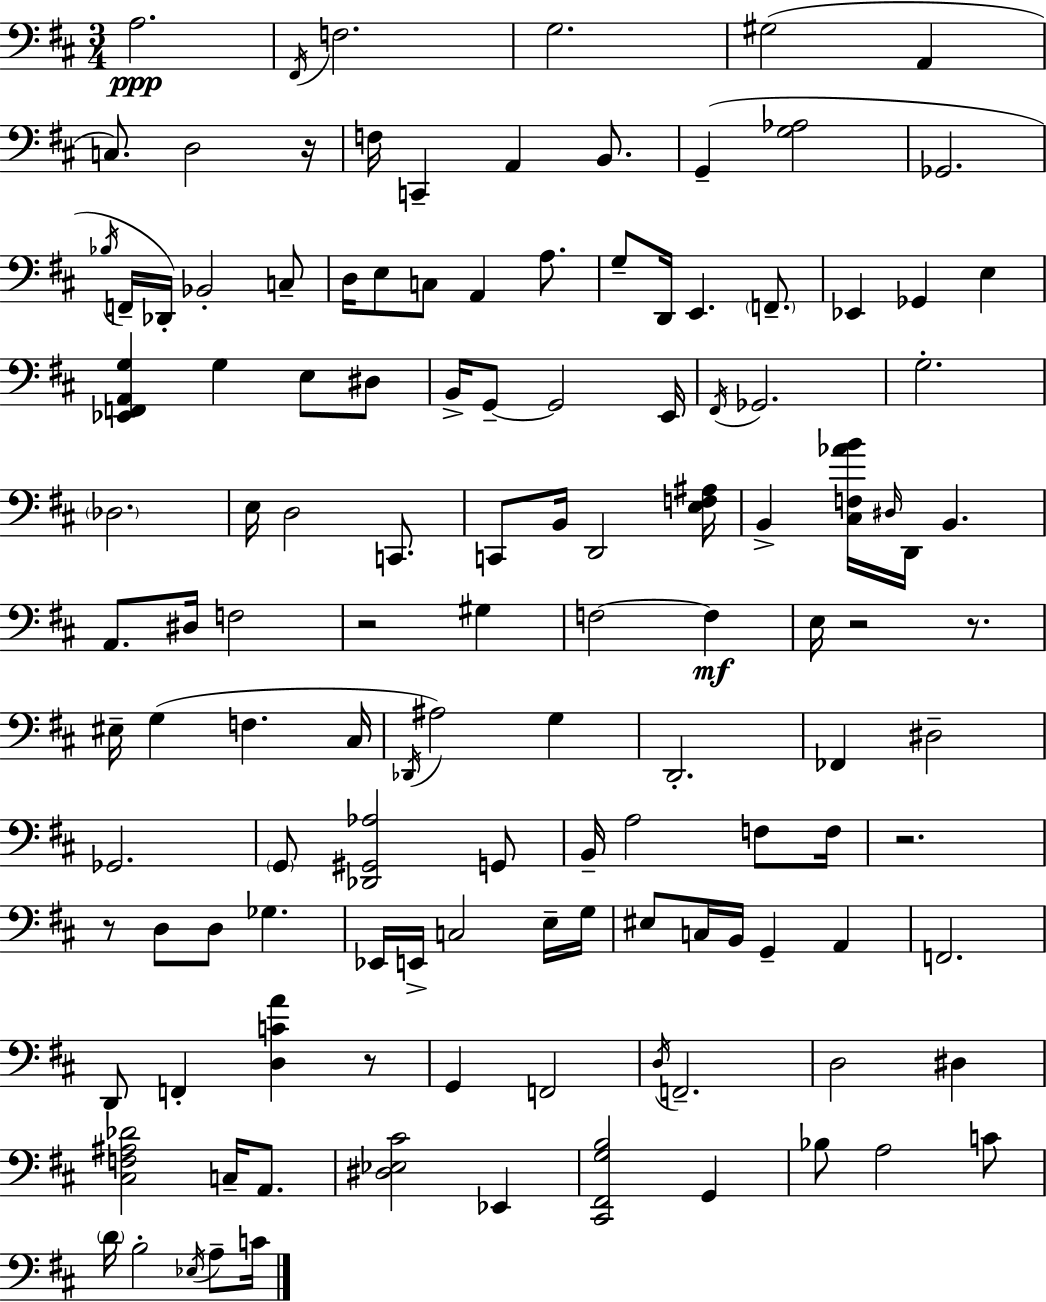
A3/h. {F#2/s} F3/h. G3/h. G#3/h A2/q C3/e. D3/h R/s F3/s C2/q A2/q B2/e. G2/q [G3,Ab3]/h Gb2/h. {Bb3/s} F2/s Db2/s Bb2/h C3/e D3/s E3/e C3/e A2/q A3/e. G3/e D2/s E2/q. F2/e. Eb2/q Gb2/q E3/q [Eb2,F2,A2,G3]/q G3/q E3/e D#3/e B2/s G2/e G2/h E2/s {F#2/s} Gb2/h. G3/h. Db3/h. E3/s D3/h C2/e. C2/e B2/s D2/h [E3,F3,A#3]/s B2/q [C#3,F3,Ab4,B4]/s {D#3/s} D2/s B2/q. A2/e. D#3/s F3/h R/h G#3/q F3/h F3/q E3/s R/h R/e. E#3/s G3/q F3/q. C#3/s {Db2/s} A#3/h G3/q D2/h. Fb2/q D#3/h Gb2/h. G2/e [Db2,G#2,Ab3]/h G2/e B2/s A3/h F3/e F3/s R/h. R/e D3/e D3/e Gb3/q. Eb2/s E2/s C3/h E3/s G3/s E#3/e C3/s B2/s G2/q A2/q F2/h. D2/e F2/q [D3,C4,A4]/q R/e G2/q F2/h {D3/s} F2/h. D3/h D#3/q [C#3,F3,A#3,Db4]/h C3/s A2/e. [D#3,Eb3,C#4]/h Eb2/q [C#2,F#2,G3,B3]/h G2/q Bb3/e A3/h C4/e D4/s B3/h {Eb3/s} A3/e C4/s